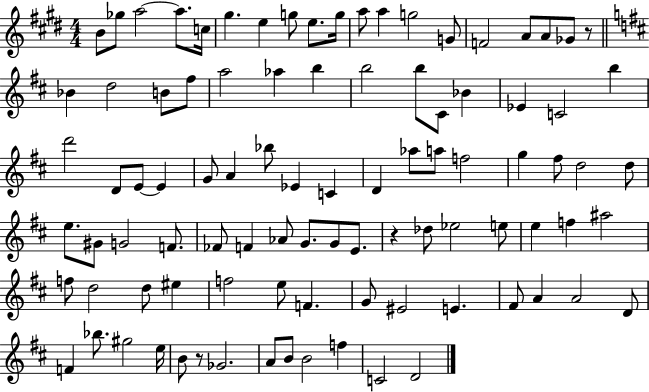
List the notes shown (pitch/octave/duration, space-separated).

B4/e Gb5/e A5/h A5/e. C5/s G#5/q. E5/q G5/e E5/e. G5/s A5/e A5/q G5/h G4/e F4/h A4/e A4/e Gb4/e R/e Bb4/q D5/h B4/e F#5/e A5/h Ab5/q B5/q B5/h B5/e C#4/e Bb4/q Eb4/q C4/h B5/q D6/h D4/e E4/e E4/q G4/e A4/q Bb5/e Eb4/q C4/q D4/q Ab5/e A5/e F5/h G5/q F#5/e D5/h D5/e E5/e. G#4/e G4/h F4/e. Fb4/e F4/q Ab4/e G4/e. G4/e E4/e. R/q Db5/e Eb5/h E5/e E5/q F5/q A#5/h F5/e D5/h D5/e E#5/q F5/h E5/e F4/q. G4/e E#4/h E4/q. F#4/e A4/q A4/h D4/e F4/q Bb5/e. G#5/h E5/s B4/e R/e Gb4/h. A4/e B4/e B4/h F5/q C4/h D4/h